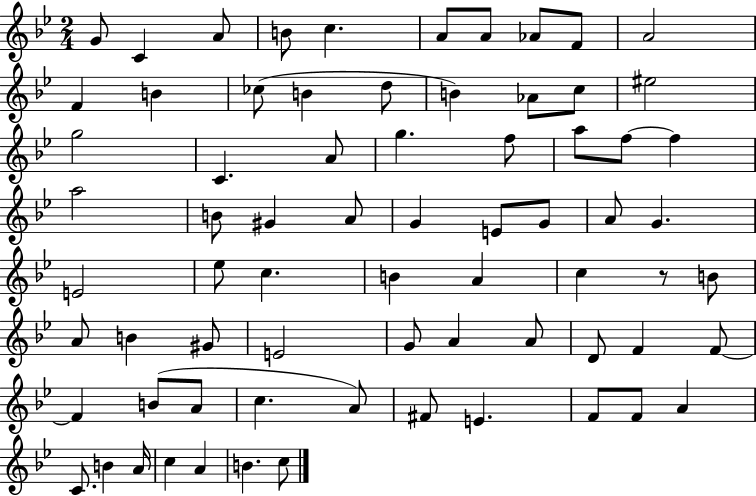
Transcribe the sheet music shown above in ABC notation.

X:1
T:
M:2/4
L:1/8
K:Bb
G C2 A | =B c3 | A A _A F | A4 |
F2 =B2 | (_c =B2 d | =B2) _A c | ^e4 |
g4 | C3 A | g3 f | a f- f2 |
a4 | =B ^G2 A | G2 =E G | A G3 |
=E4 | e c3 | =B2 A2 | c2 z =B |
A =B2 ^G | =E4 | G A2 A | D F2 F- |
F2 (=B A | c3 A) | ^F =E3 | F F A2 |
C3/2 =B2 A/2 | c2 A2 | =B3 c |]